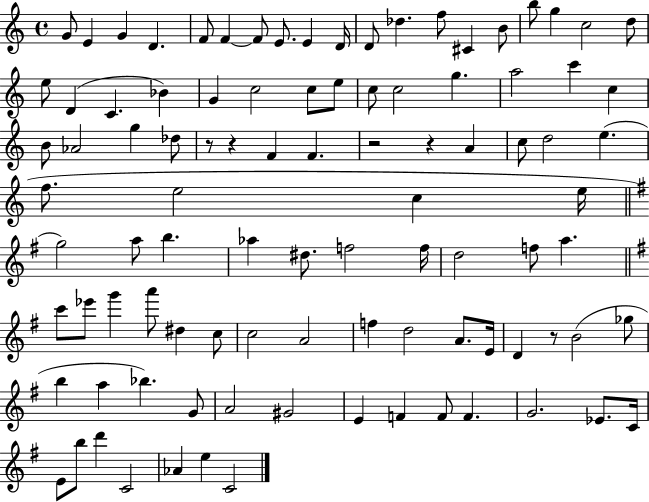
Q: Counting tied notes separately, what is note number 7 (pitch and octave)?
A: F4